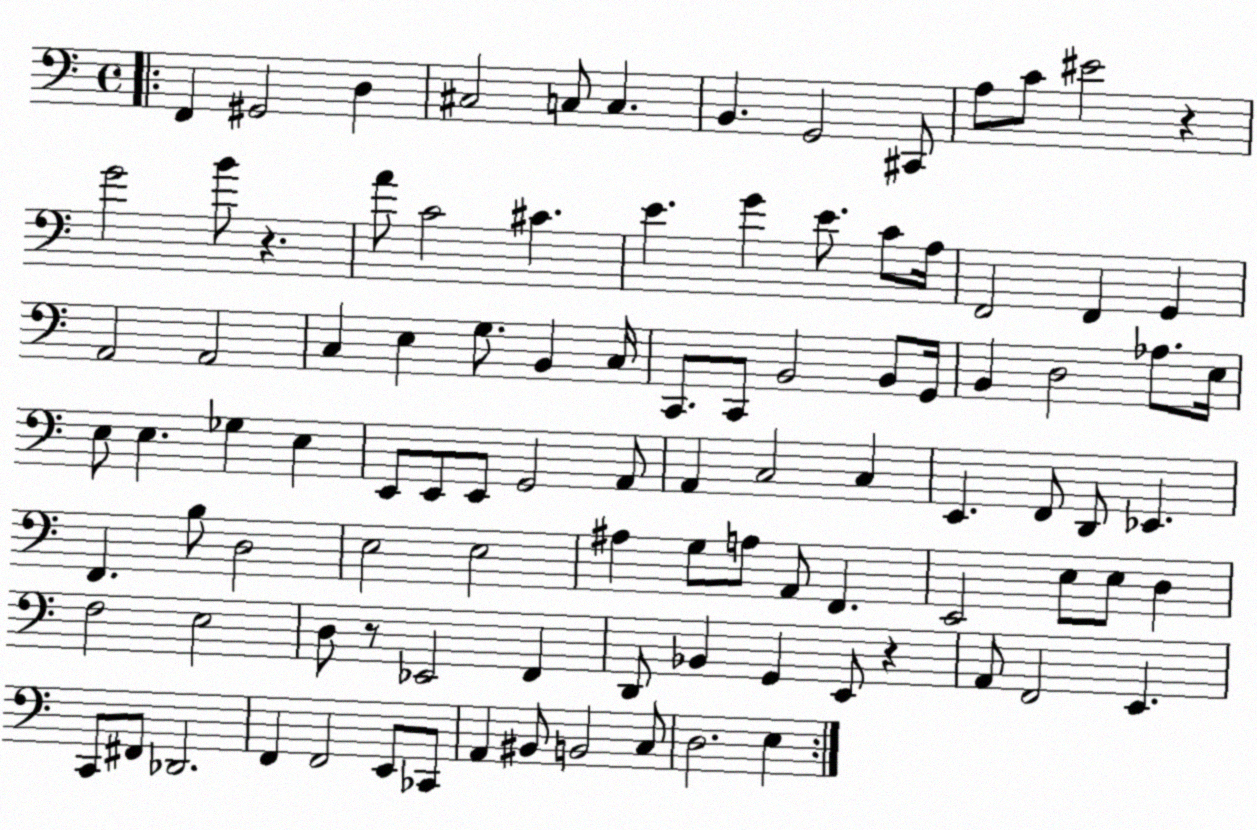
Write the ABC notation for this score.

X:1
T:
M:C
L:1/8
K:C clef=bass
|: F,,2 ^G,,4 D,2 | ^C,4 =C, =C,3 | B,,3 G,,4 ^C,, | A, C ^E4 z2 |
G4 B z3 | A C4 ^C3 | E3 G2 E3/2 C A,/2 | F,,4 F,,2 G,,2 |
A,,4 A,,4 | C,2 E,2 G,3/2 B,,2 C,/2 | C,,3/2 C,, B,,4 B,, G,,/2 | B,,2 D,4 _A,3/2 E,/2 |
E, E,3 _G,2 E,2 | E,, E,, E,, G,,4 A,, | A,,2 C,4 C,2 | E,,3 F,, D,, _E,,3 |
F,,3 B, D,4 | E,4 E,4 | ^A,2 G, =A, =A,, F,,3 | E,,4 E, E, D,2 |
F,4 E,4 | D, z _E,,4 F,,2 | D,, _B,,2 G,,2 E,, z2 | A,, F,,4 E,,3 |
C,, ^F,, _D,,6 | F,,2 F,,4 E,, _C,, | A,,2 ^B,, =B,,4 C, | D,6 E,2 :|